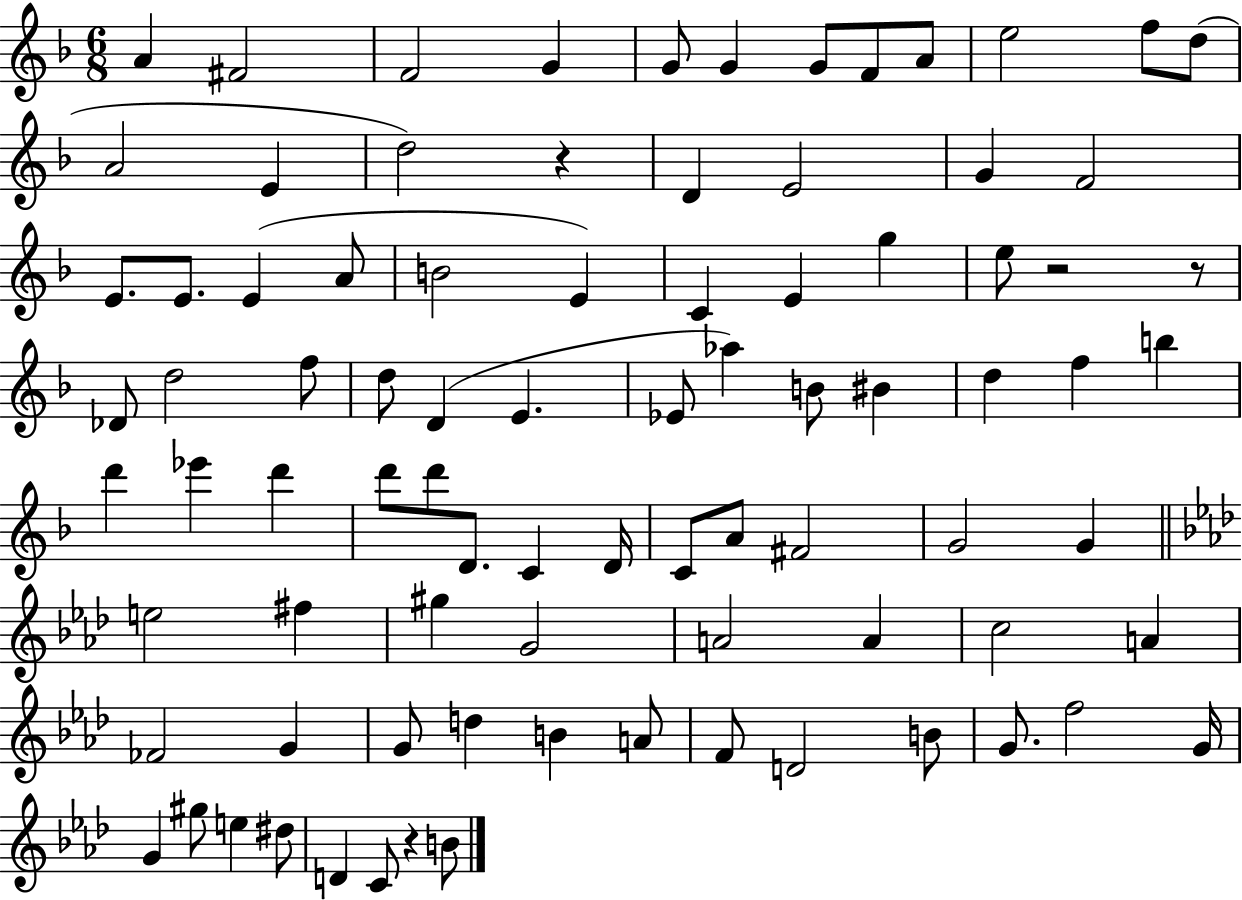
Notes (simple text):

A4/q F#4/h F4/h G4/q G4/e G4/q G4/e F4/e A4/e E5/h F5/e D5/e A4/h E4/q D5/h R/q D4/q E4/h G4/q F4/h E4/e. E4/e. E4/q A4/e B4/h E4/q C4/q E4/q G5/q E5/e R/h R/e Db4/e D5/h F5/e D5/e D4/q E4/q. Eb4/e Ab5/q B4/e B#4/q D5/q F5/q B5/q D6/q Eb6/q D6/q D6/e D6/e D4/e. C4/q D4/s C4/e A4/e F#4/h G4/h G4/q E5/h F#5/q G#5/q G4/h A4/h A4/q C5/h A4/q Fb4/h G4/q G4/e D5/q B4/q A4/e F4/e D4/h B4/e G4/e. F5/h G4/s G4/q G#5/e E5/q D#5/e D4/q C4/e R/q B4/e